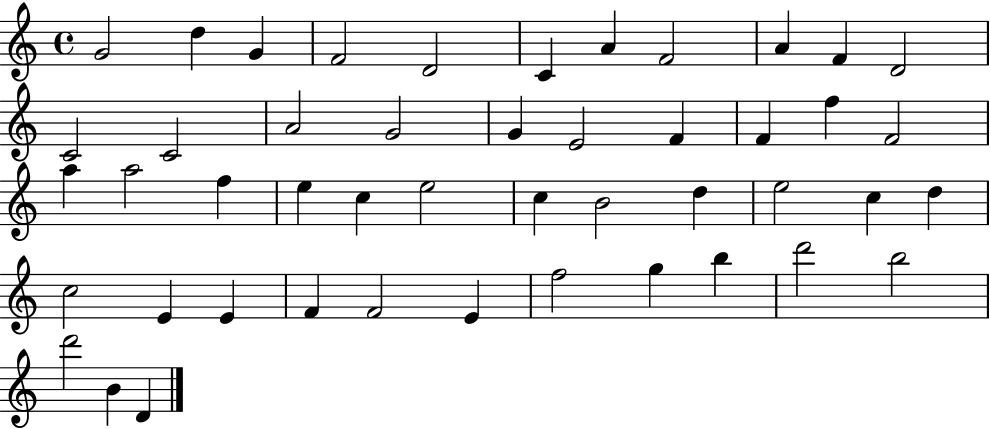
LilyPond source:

{
  \clef treble
  \time 4/4
  \defaultTimeSignature
  \key c \major
  g'2 d''4 g'4 | f'2 d'2 | c'4 a'4 f'2 | a'4 f'4 d'2 | \break c'2 c'2 | a'2 g'2 | g'4 e'2 f'4 | f'4 f''4 f'2 | \break a''4 a''2 f''4 | e''4 c''4 e''2 | c''4 b'2 d''4 | e''2 c''4 d''4 | \break c''2 e'4 e'4 | f'4 f'2 e'4 | f''2 g''4 b''4 | d'''2 b''2 | \break d'''2 b'4 d'4 | \bar "|."
}